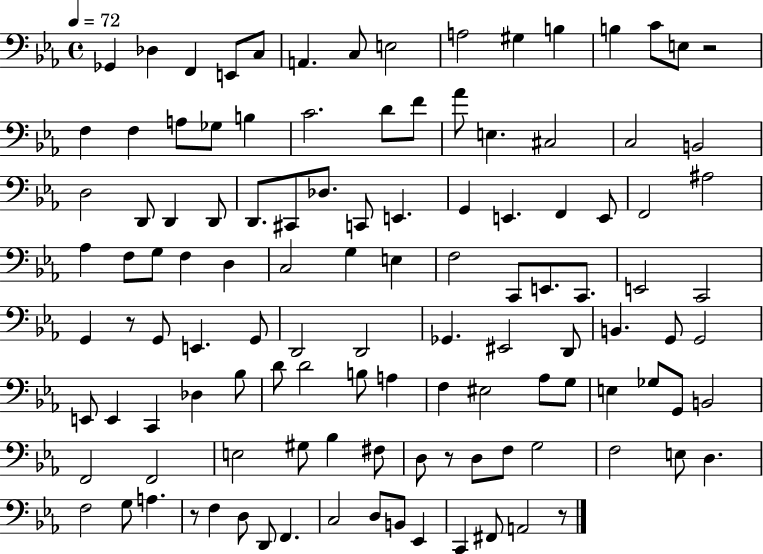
X:1
T:
M:C
L:1/8
Q:1/4=72
K:Eb clef=bass
_G,,2 _D,2 F,,2 =E,, C, | =A,,3 C, =E,4 | =A,4 ^G,2 =B,2 | =B,2 C =E, z4 |
F,2 F,2 =A, _G, =B,2 | C6 D F | A =E,3 ^C,4 | C,4 =B,,4 |
D,4 D,, D,,2 D,, | D,,3/2 ^C,, _D,3/2 =C,, =E,,3 | G,,2 =E,,3 F,,2 =E,, | F,,4 ^A,4 |
A,2 F, G, F,2 D,2 | C,4 G,2 =E,2 | F,4 C,, =E,,3/2 C,,3/2 | =E,,4 C,,4 |
G,,2 z G,, =E,,3 G,, | D,,4 D,,4 | _G,,3 ^E,,4 D,, | =B,,3 G,, G,,4 |
=E,, =E,,2 C,,2 _D,2 B, | D D4 =B, =A,2 | F,2 ^E,4 A, G, | =E,2 _G, =G,, =B,,4 |
F,,4 F,,4 | =E,4 ^G, B,2 ^F, | D, z D, F, G,4 | F,4 =E, D,3 |
F,4 G, =A,3 | z F,2 D, D,, F,,3 | C,4 D, =B,, E,,2 | C,,2 ^F,, =A,,4 z |]